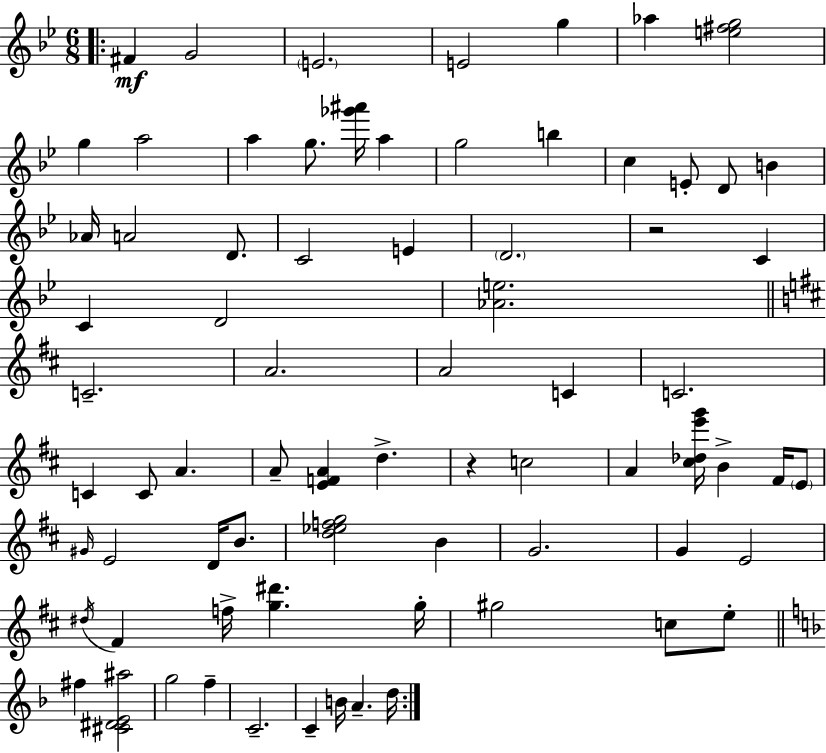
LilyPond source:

{
  \clef treble
  \numericTimeSignature
  \time 6/8
  \key g \minor
  \repeat volta 2 { \bar ".|:" fis'4\mf g'2 | \parenthesize e'2. | e'2 g''4 | aes''4 <e'' fis'' g''>2 | \break g''4 a''2 | a''4 g''8. <ges''' ais'''>16 a''4 | g''2 b''4 | c''4 e'8-. d'8 b'4 | \break aes'16 a'2 d'8. | c'2 e'4 | \parenthesize d'2. | r2 c'4 | \break c'4 d'2 | <aes' e''>2. | \bar "||" \break \key d \major c'2.-- | a'2. | a'2 c'4 | c'2. | \break c'4 c'8 a'4. | a'8-- <e' f' a'>4 d''4.-> | r4 c''2 | a'4 <cis'' des'' e''' g'''>16 b'4-> fis'16 \parenthesize e'8 | \break \grace { gis'16 } e'2 d'16 b'8. | <d'' ees'' f'' g''>2 b'4 | g'2. | g'4 e'2 | \break \acciaccatura { dis''16 } fis'4 f''16-> <g'' dis'''>4. g''16-. | gis''2 c''8 e''8-. | \bar "||" \break \key f \major fis''4 <cis' dis' e' ais''>2 | g''2 f''4-- | c'2.-- | c'4-- b'16 a'4.-- d''16 | \break }
}